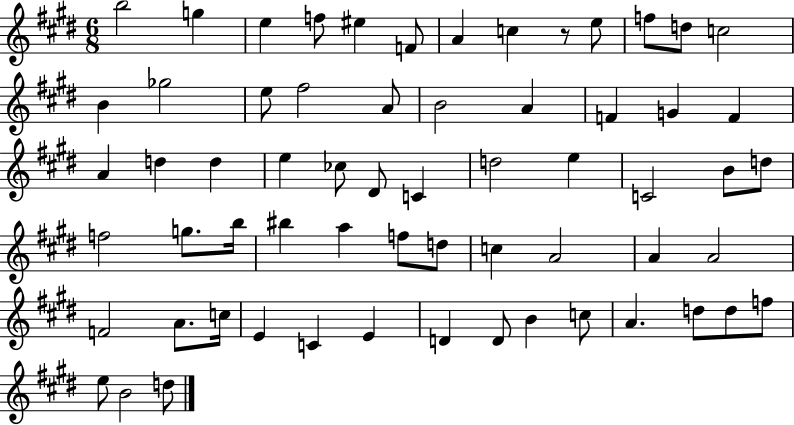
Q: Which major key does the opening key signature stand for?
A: E major